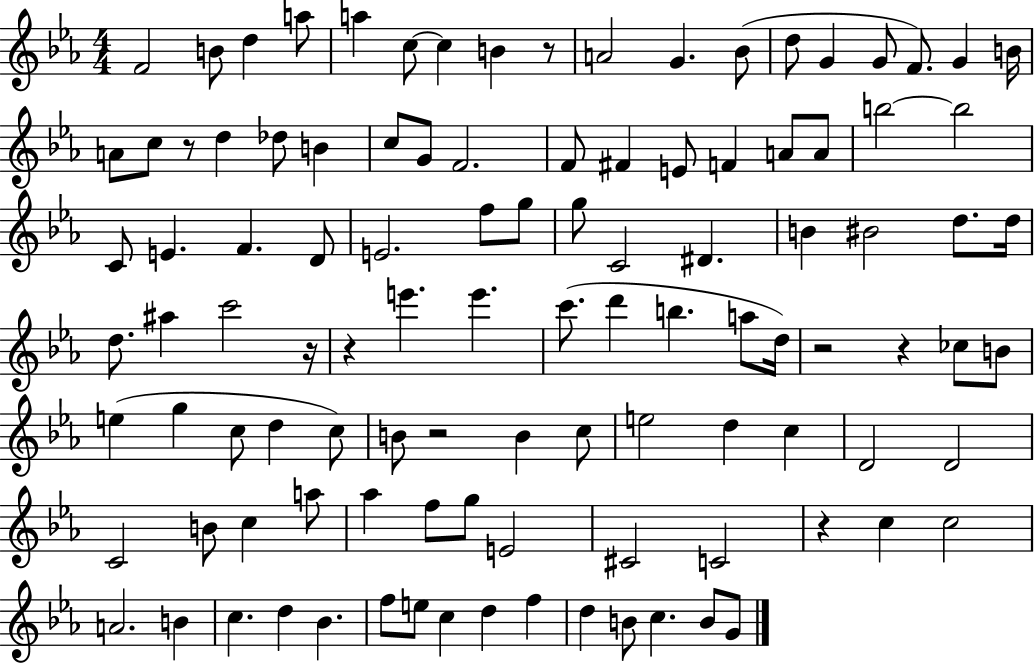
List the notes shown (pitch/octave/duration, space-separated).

F4/h B4/e D5/q A5/e A5/q C5/e C5/q B4/q R/e A4/h G4/q. Bb4/e D5/e G4/q G4/e F4/e. G4/q B4/s A4/e C5/e R/e D5/q Db5/e B4/q C5/e G4/e F4/h. F4/e F#4/q E4/e F4/q A4/e A4/e B5/h B5/h C4/e E4/q. F4/q. D4/e E4/h. F5/e G5/e G5/e C4/h D#4/q. B4/q B#4/h D5/e. D5/s D5/e. A#5/q C6/h R/s R/q E6/q. E6/q. C6/e. D6/q B5/q. A5/e D5/s R/h R/q Cb5/e B4/e E5/q G5/q C5/e D5/q C5/e B4/e R/h B4/q C5/e E5/h D5/q C5/q D4/h D4/h C4/h B4/e C5/q A5/e Ab5/q F5/e G5/e E4/h C#4/h C4/h R/q C5/q C5/h A4/h. B4/q C5/q. D5/q Bb4/q. F5/e E5/e C5/q D5/q F5/q D5/q B4/e C5/q. B4/e G4/e